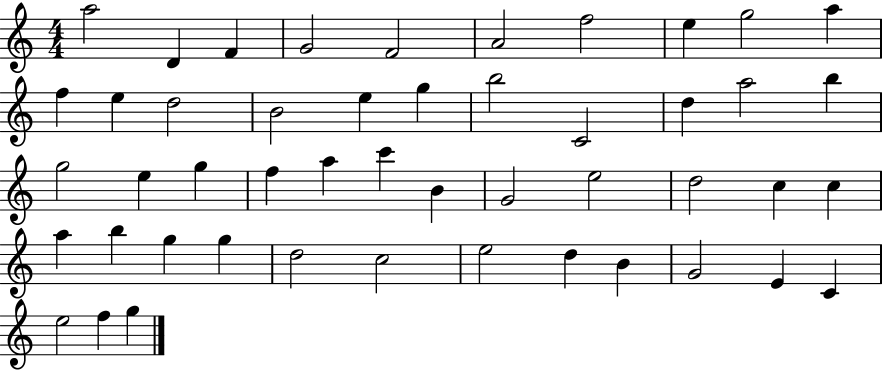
X:1
T:
M:4/4
L:1/8
K:C
a4 D2 F2 | G4 F4 | A4 f4 | e2 g4 a2 |
f2 e2 d4 | B4 e2 g2 | b4 C4 | d2 a4 b2 |
g4 e2 g2 | f2 a2 c'2 B2 | G4 e4 | d4 c2 c2 |
a2 b2 g2 g2 | d4 c4 | e4 d2 B2 | G4 E2 C2 |
e4 f2 g2 |]